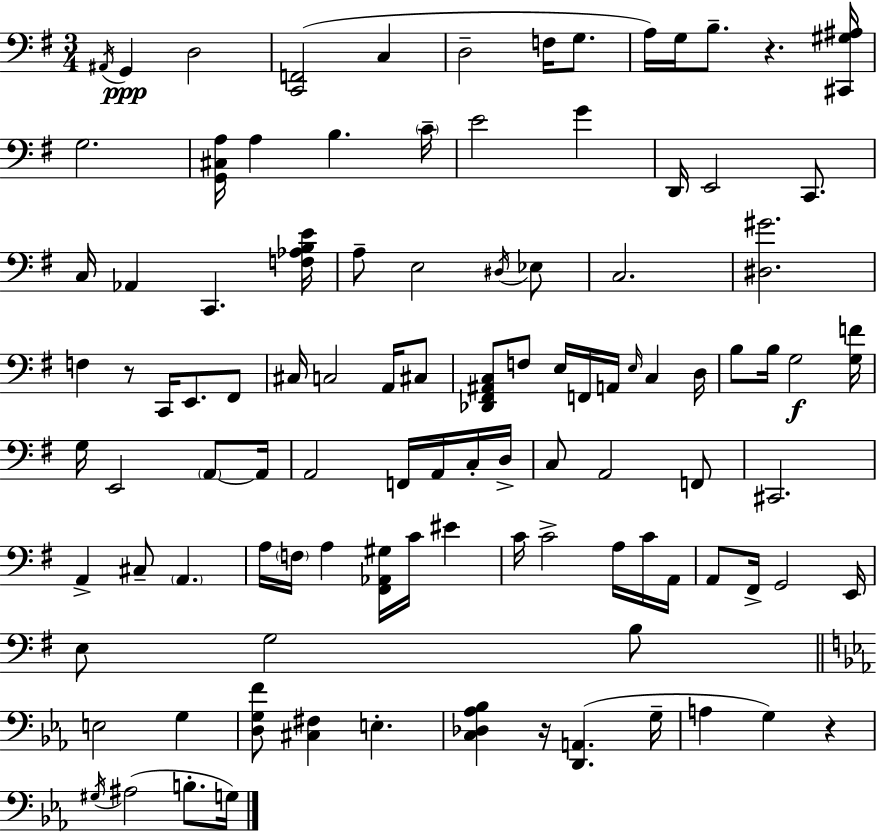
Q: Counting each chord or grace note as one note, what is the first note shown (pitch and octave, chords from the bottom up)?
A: A#2